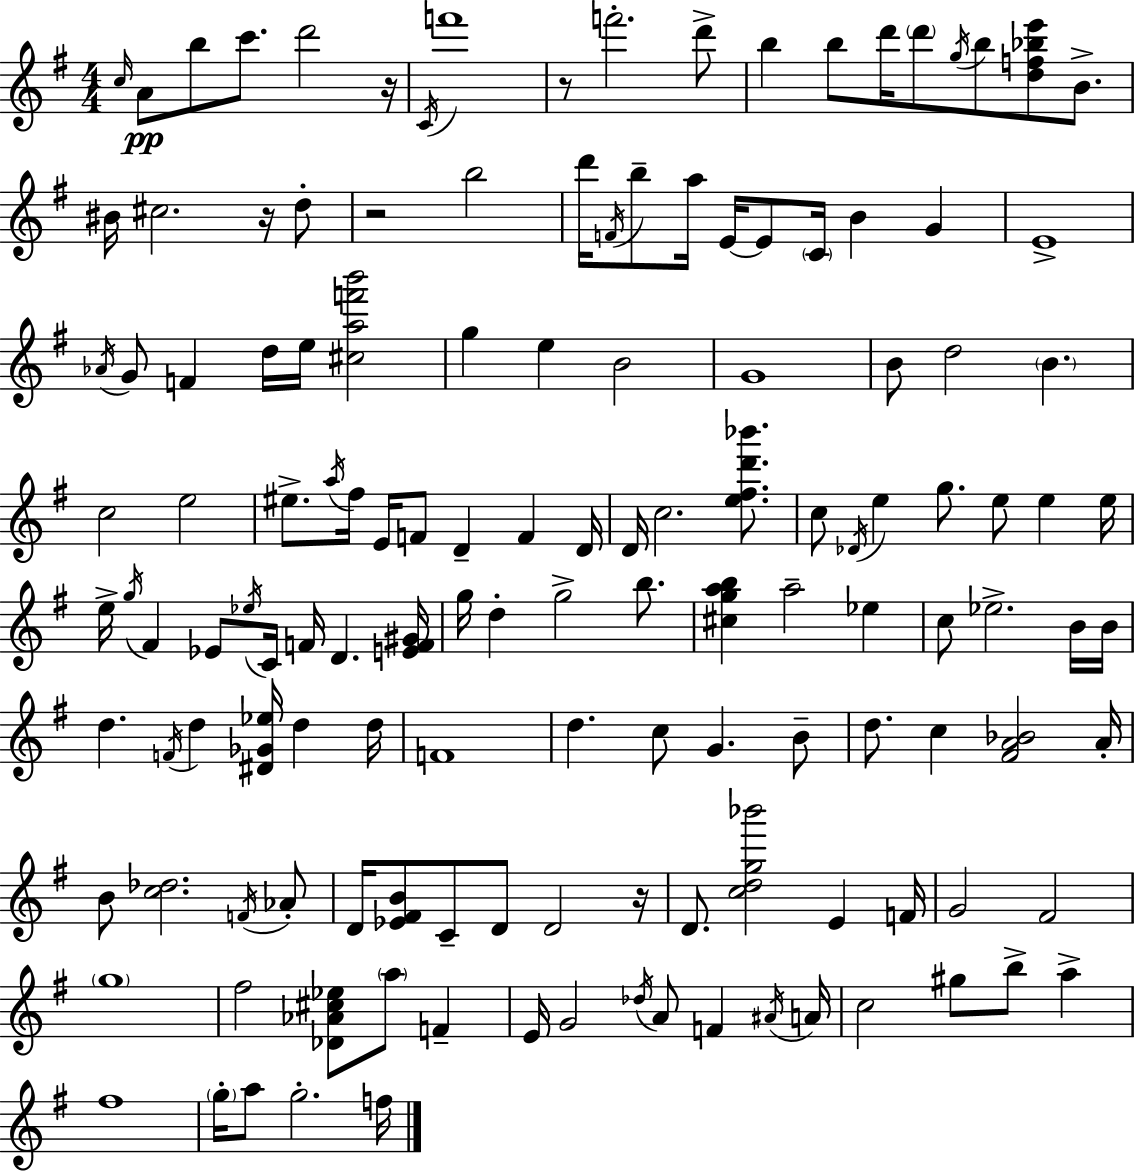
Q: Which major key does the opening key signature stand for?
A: G major